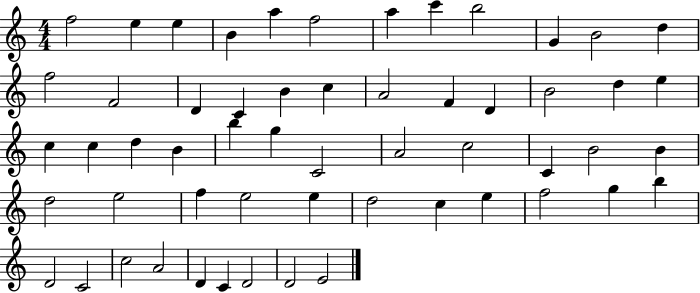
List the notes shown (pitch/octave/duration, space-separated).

F5/h E5/q E5/q B4/q A5/q F5/h A5/q C6/q B5/h G4/q B4/h D5/q F5/h F4/h D4/q C4/q B4/q C5/q A4/h F4/q D4/q B4/h D5/q E5/q C5/q C5/q D5/q B4/q B5/q G5/q C4/h A4/h C5/h C4/q B4/h B4/q D5/h E5/h F5/q E5/h E5/q D5/h C5/q E5/q F5/h G5/q B5/q D4/h C4/h C5/h A4/h D4/q C4/q D4/h D4/h E4/h